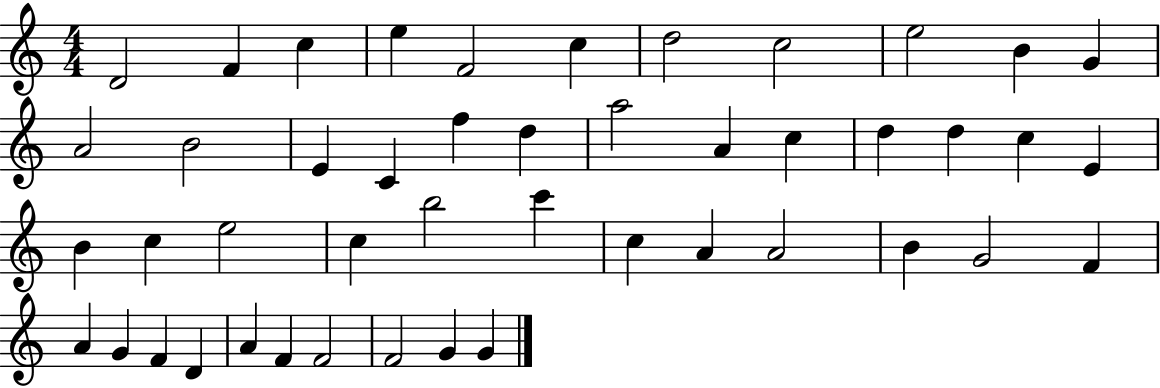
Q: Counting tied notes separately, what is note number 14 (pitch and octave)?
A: E4